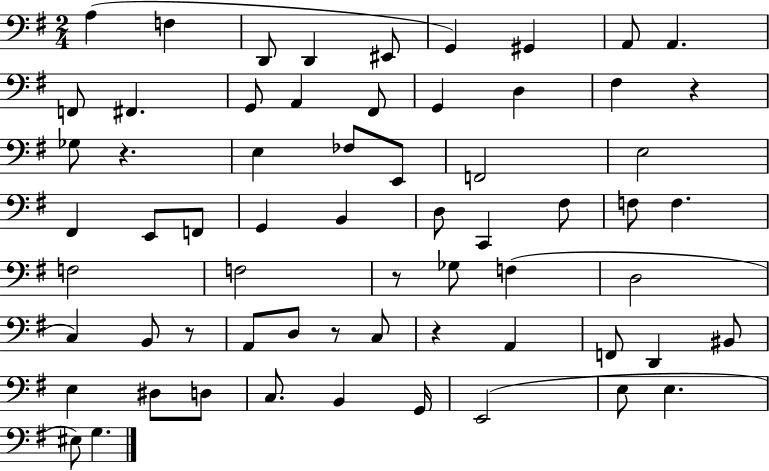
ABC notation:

X:1
T:
M:2/4
L:1/8
K:G clef=bass
(A,2 =F,2 | D,, D,,2 ^E,, | G,,2) ^G,,2 | A,, A,,3 |
=F,, ^F,,3 | G,, A,,2 F,, | G,,2 D,2 | F,2 z2 |
_G, z3 | E,2 _F, E,, | =F,,4 | E,4 |
F,,2 E,, =F,, | G,,2 B,,2 | D, C,,2 F, | =F, =F,3 |
=F,4 | =F,4 | z _G, (=F,2 | D,4 |
C,2) B,, z | A,, D, z C, | z2 A,,2 | =F,, D,,2 ^B,, |
E,2 ^D, =D, | C,3/2 B,,2 G,,/2 | (E,,4 | E, E,3 |
^E,) G,3 |]